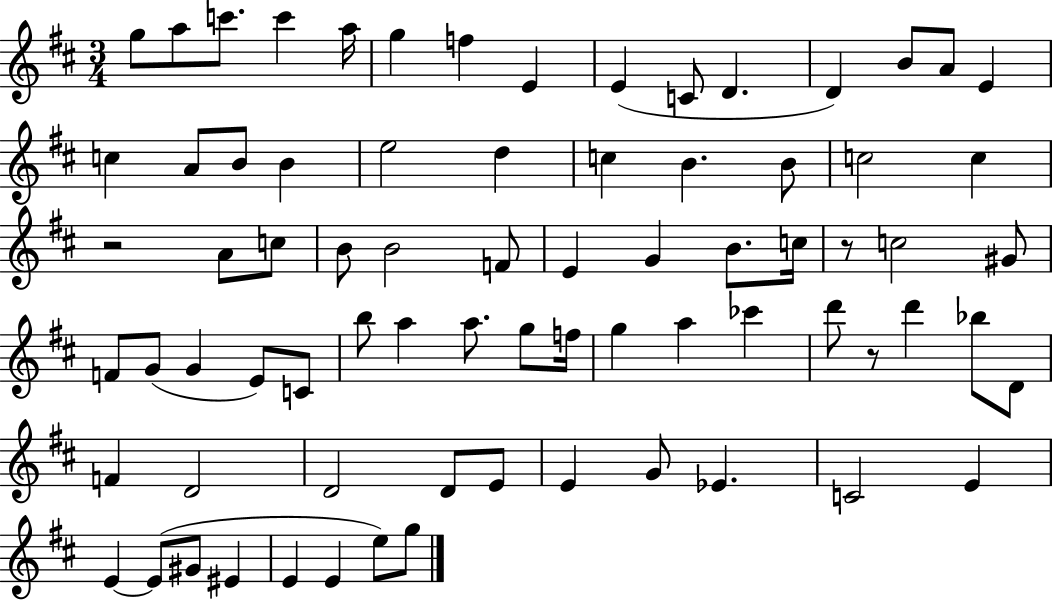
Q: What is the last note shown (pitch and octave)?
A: G5